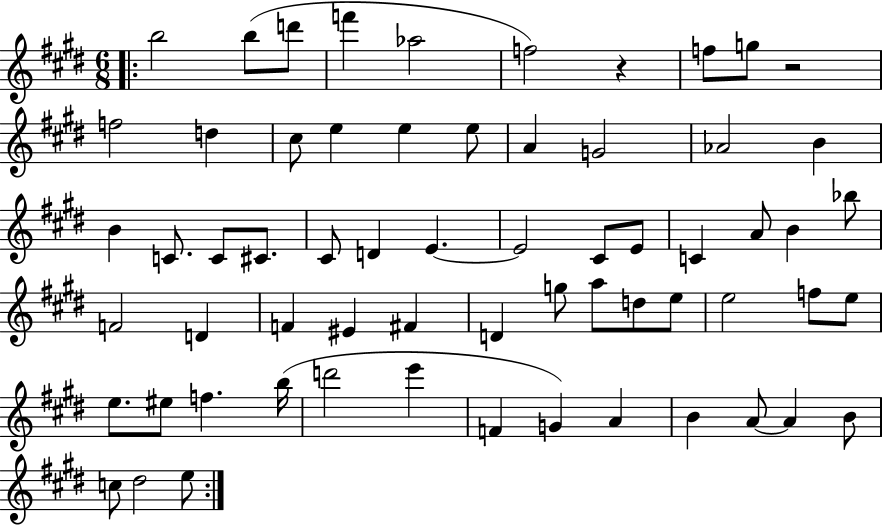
{
  \clef treble
  \numericTimeSignature
  \time 6/8
  \key e \major
  \repeat volta 2 { \bar ".|:" b''2 b''8( d'''8 | f'''4 aes''2 | f''2) r4 | f''8 g''8 r2 | \break f''2 d''4 | cis''8 e''4 e''4 e''8 | a'4 g'2 | aes'2 b'4 | \break b'4 c'8. c'8 cis'8. | cis'8 d'4 e'4.~ | e'2 cis'8 e'8 | c'4 a'8 b'4 bes''8 | \break f'2 d'4 | f'4 eis'4 fis'4 | d'4 g''8 a''8 d''8 e''8 | e''2 f''8 e''8 | \break e''8. eis''8 f''4. b''16( | d'''2 e'''4 | f'4 g'4) a'4 | b'4 a'8~ a'4 b'8 | \break c''8 dis''2 e''8 | }
}